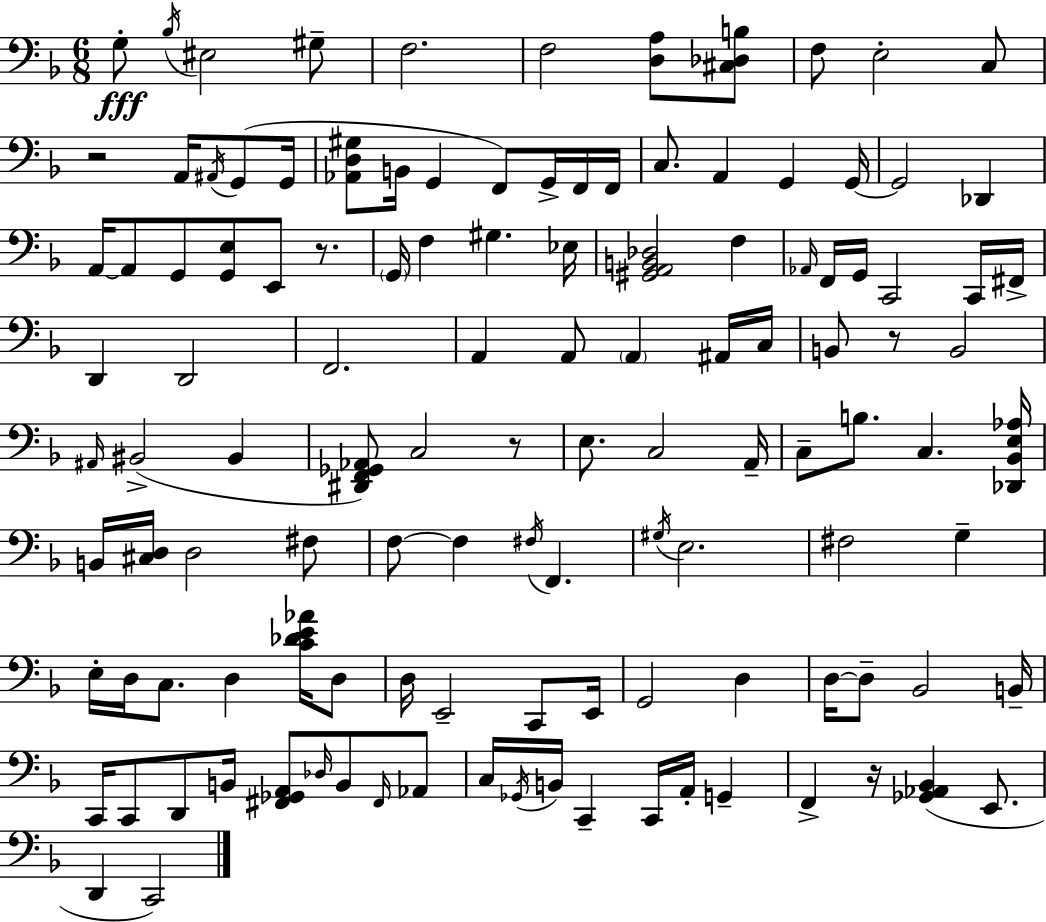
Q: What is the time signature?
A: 6/8